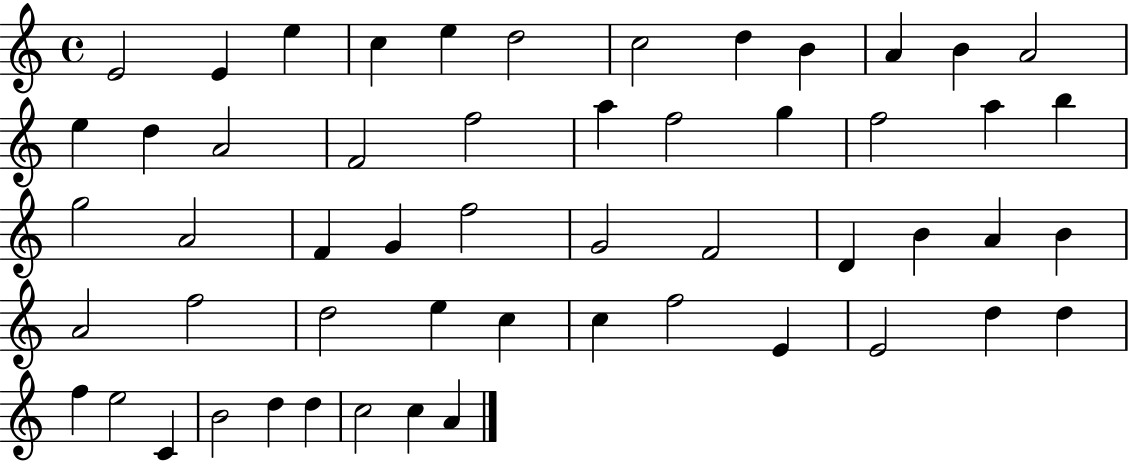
X:1
T:
M:C
L:1/8
K:C
E4 E2 e2 | c2 e2 d4 | c4 d2 B2 | A2 B2 A4 |
e2 d2 A4 | F4 f4 | a2 f4 g2 | f4 a2 b2 |
g4 A4 | F2 G2 f4 | G4 F4 | D2 B2 A2 B2 |
A4 f4 | d4 e2 c2 | c2 f4 E2 | E4 d2 d2 |
f2 e4 C2 | B4 d2 d2 | c4 c2 A2 |]